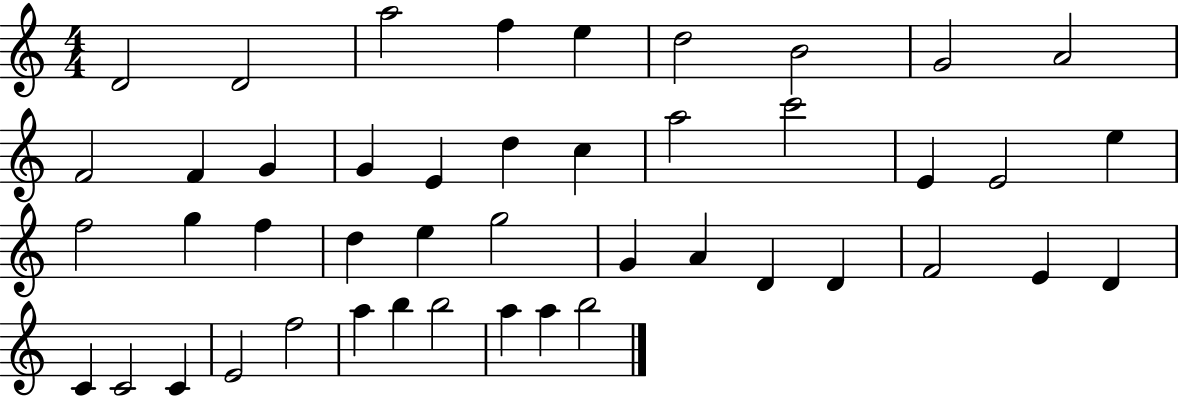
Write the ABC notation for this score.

X:1
T:
M:4/4
L:1/8
K:C
D4 D4 | a4 f2 e2 | d4 B4 | G4 A4 |
F4 F2 G2 | G2 E2 d2 c2 | a4 c'4 | E2 E4 e2 |
f4 g2 f2 | d2 e2 g4 | G2 A2 D2 D2 | F4 E2 D2 |
C2 C4 C2 | E4 f4 | a2 b2 b4 | a2 a2 b4 |]